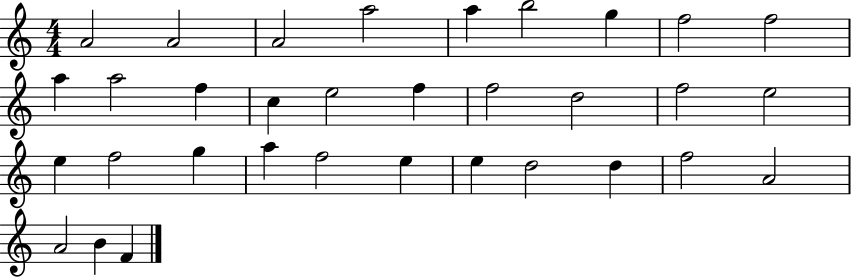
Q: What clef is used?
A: treble